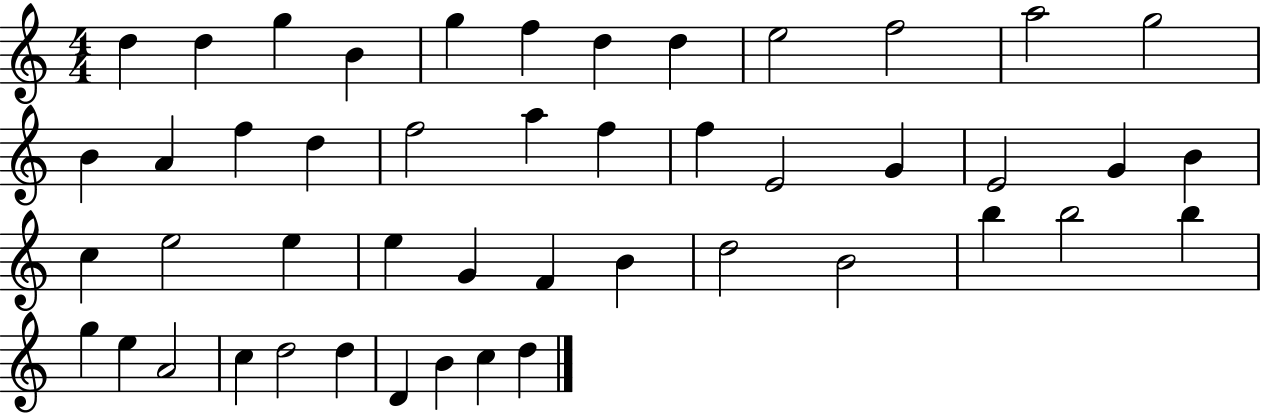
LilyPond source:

{
  \clef treble
  \numericTimeSignature
  \time 4/4
  \key c \major
  d''4 d''4 g''4 b'4 | g''4 f''4 d''4 d''4 | e''2 f''2 | a''2 g''2 | \break b'4 a'4 f''4 d''4 | f''2 a''4 f''4 | f''4 e'2 g'4 | e'2 g'4 b'4 | \break c''4 e''2 e''4 | e''4 g'4 f'4 b'4 | d''2 b'2 | b''4 b''2 b''4 | \break g''4 e''4 a'2 | c''4 d''2 d''4 | d'4 b'4 c''4 d''4 | \bar "|."
}